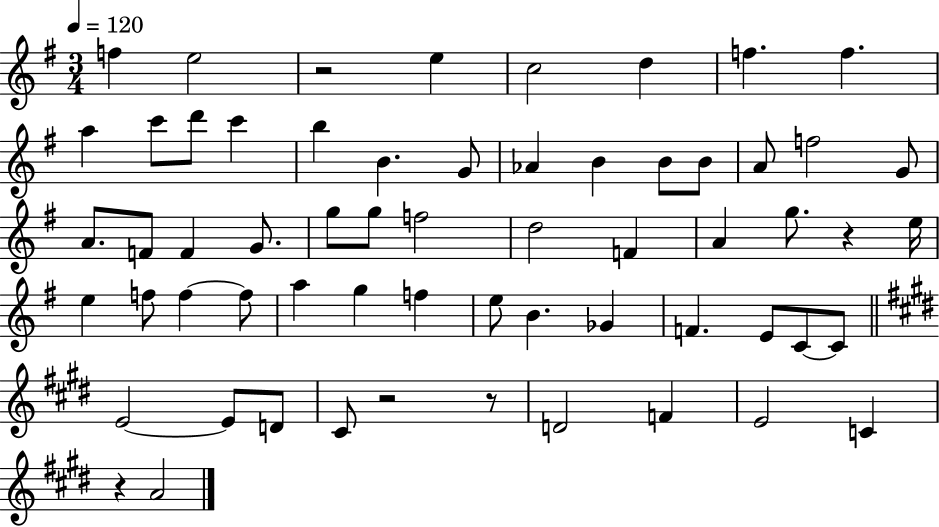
X:1
T:
M:3/4
L:1/8
Q:1/4=120
K:G
=f2 e4 | z4 e2 | c4 d2 | =f3 =f3 |
a2 c' d' c'2 | b2 B3 G | _A2 B2 B B | A =f4 G |
A3/2 =F =F2 G3/2 | g g =f4 | d4 =F2 | A2 g3/2 z2 e/2 |
e2 =f =f2- =f | a2 g2 =f2 | e B3 _G2 | =F3 E C- C ||
K:E
E4- E =D | C z4 z | =D4 =F2 | E4 =C2 |
z2 A4 |]